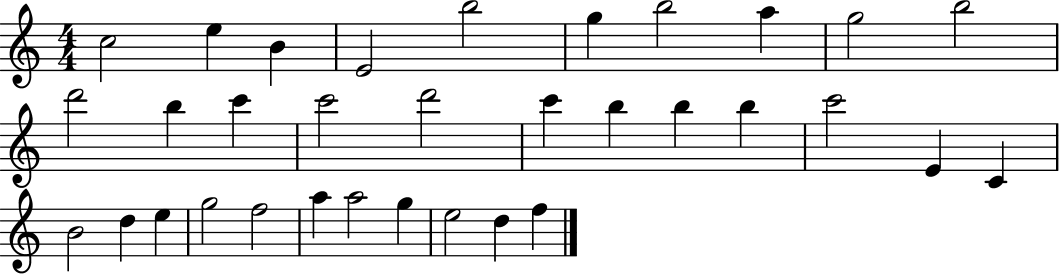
X:1
T:
M:4/4
L:1/8
K:C
c4 e2 B2 | E4 b4 | g2 b4 a2 | g4 b4 |
d'4 b2 c'2 | c'4 d'4 | c'2 b2 b2 b2 | c'4 E2 C2 |
B4 d2 e2 | g4 f4 | a2 a4 g2 | e4 d2 f2 |]